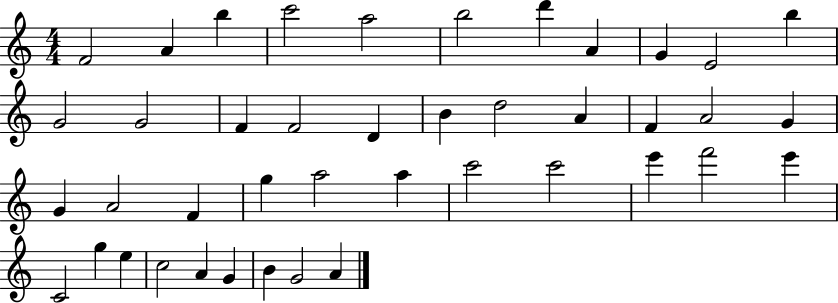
F4/h A4/q B5/q C6/h A5/h B5/h D6/q A4/q G4/q E4/h B5/q G4/h G4/h F4/q F4/h D4/q B4/q D5/h A4/q F4/q A4/h G4/q G4/q A4/h F4/q G5/q A5/h A5/q C6/h C6/h E6/q F6/h E6/q C4/h G5/q E5/q C5/h A4/q G4/q B4/q G4/h A4/q